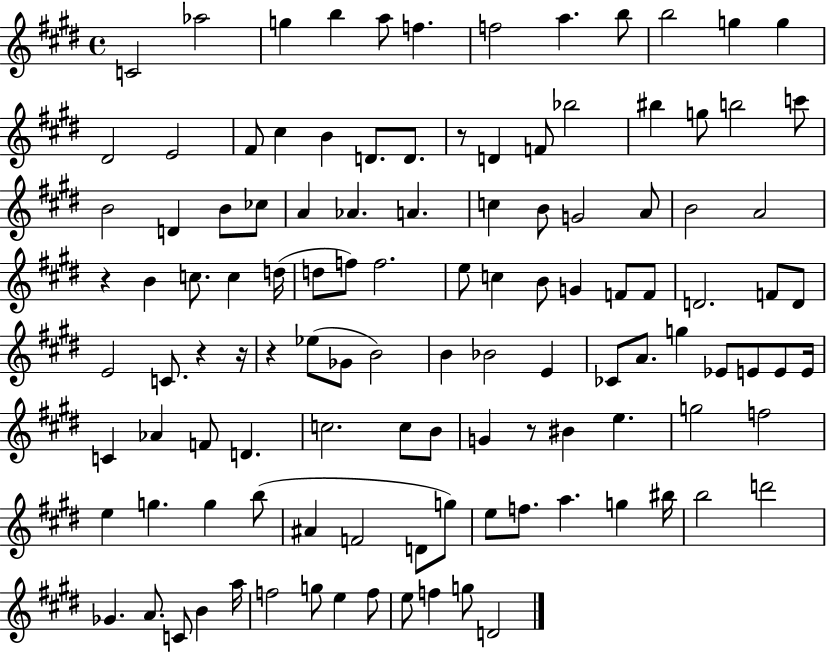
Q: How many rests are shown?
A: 6